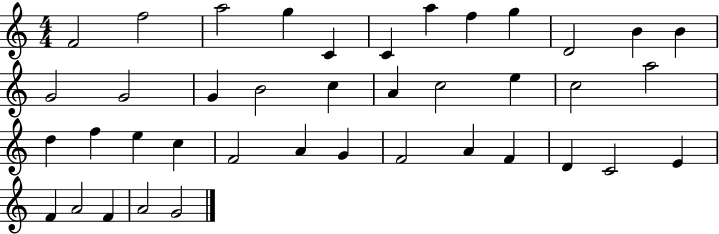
X:1
T:
M:4/4
L:1/8
K:C
F4 f4 | a4 g2 C2 | C2 a2 f2 g2 | D4 B2 B2 |
G4 G4 | G2 B4 c2 | A2 c4 e2 | c4 a4 |
d2 f2 e2 c2 | F4 A2 G2 | F4 A2 F2 | D2 C4 E2 |
F2 A4 F2 | A4 G4 |]